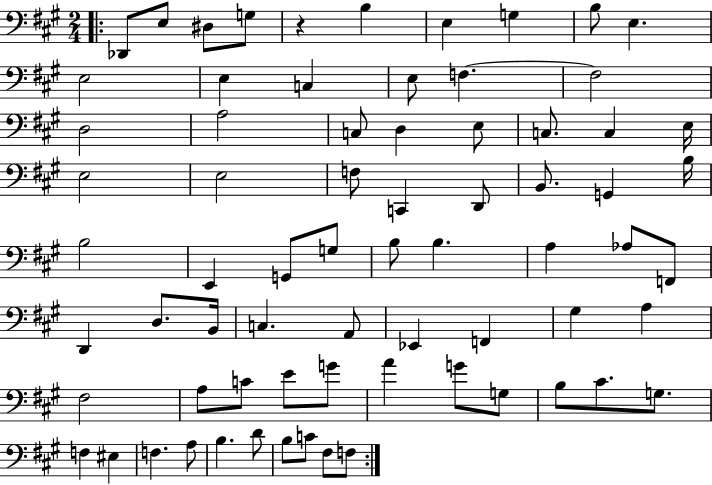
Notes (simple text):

Db2/e E3/e D#3/e G3/e R/q B3/q E3/q G3/q B3/e E3/q. E3/h E3/q C3/q E3/e F3/q. F3/h D3/h A3/h C3/e D3/q E3/e C3/e. C3/q E3/s E3/h E3/h F3/e C2/q D2/e B2/e. G2/q B3/s B3/h E2/q G2/e G3/e B3/e B3/q. A3/q Ab3/e F2/e D2/q D3/e. B2/s C3/q. A2/e Eb2/q F2/q G#3/q A3/q F#3/h A3/e C4/e E4/e G4/e A4/q G4/e G3/e B3/e C#4/e. G3/e. F3/q E#3/q F3/q. A3/e B3/q. D4/e B3/e C4/e F#3/e F3/e